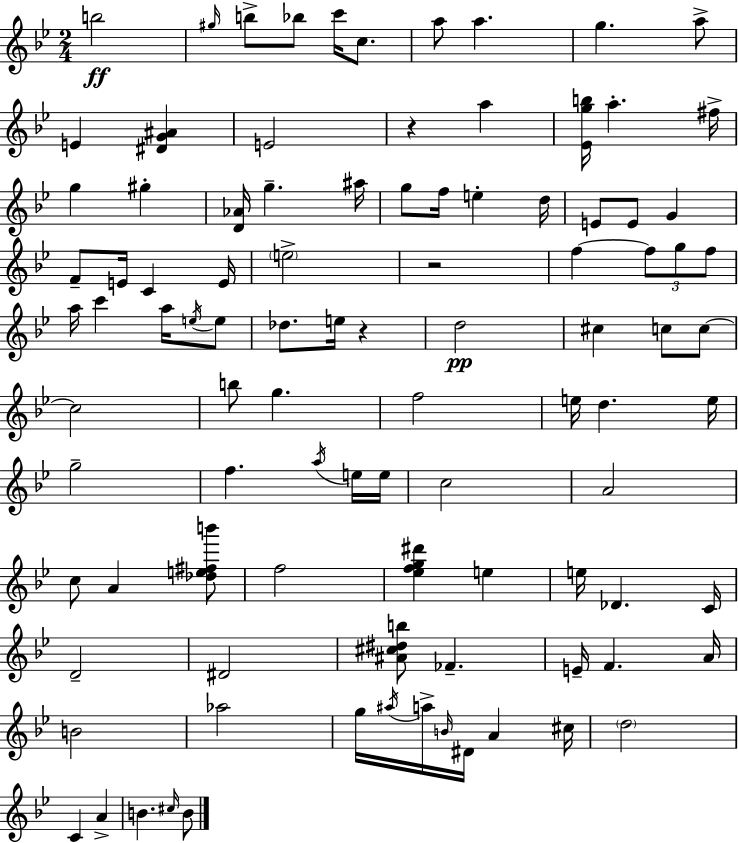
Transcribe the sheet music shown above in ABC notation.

X:1
T:
M:2/4
L:1/8
K:Bb
!ff!=b4 | {^g/2} !accent!=b _b c'/2 c3/2 | a a3 | g3 !accent!a |
=E2 [^DG^A]2 | =E4 | z2 a2 | [Eg=b]/2 .a3 !accent!^f/2 |
g2 .^g2 | [D_A]/2 !tenuto!g3 ^a/2 | g f/2 .=e2 d/2 | =E =E G2 |
!tenuto!F =E/2 C2 =E/2 | !accent!=e4 | z4 | f2- (3f g f |
a/2 c'2 a/2 {/=e/2} =e | _d3/2 =e/2 z2 | !pp!d4 | ^c2 =c =c- |
c4 | =b g3 | f4 | =e/2 d3 =e/2 |
!tenuto!g4 | f3 {/a/2} =e/2 =e/2 | c4 | A4 |
c A2 [_d=e^f=b'] | f4 | [efg^d']2 =e2 | =e/2 _D3 C/2 |
!tenuto!D4 | ^D4 | [^A^c^d=b] !tenuto!_F3 | !tenuto!=E/2 F3 A/2 |
=B4 | _a4 | g/2 {/^a/2} !accent!=a/2 {=B/2} ^D/2 =A2 ^c/2 | d4 |
C2 !accent!A2 | =B3 {^c/2} =B |]